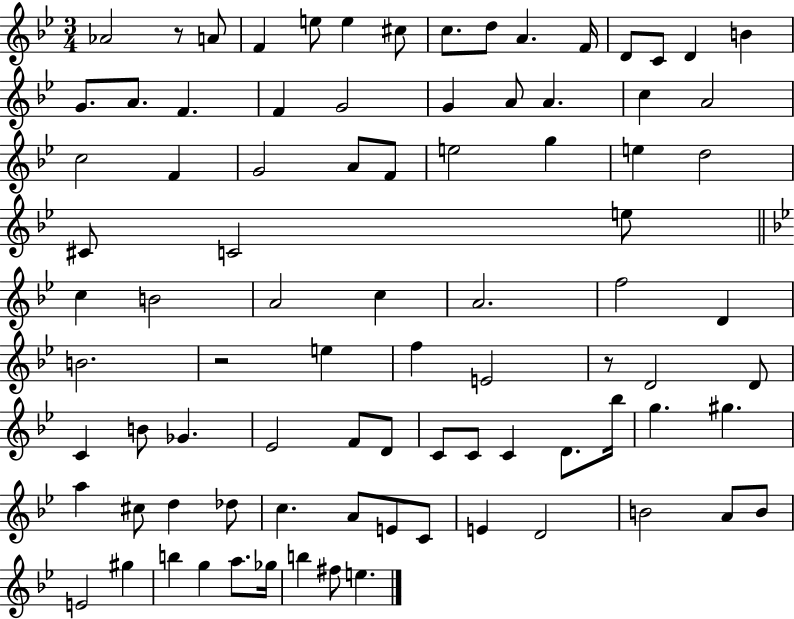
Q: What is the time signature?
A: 3/4